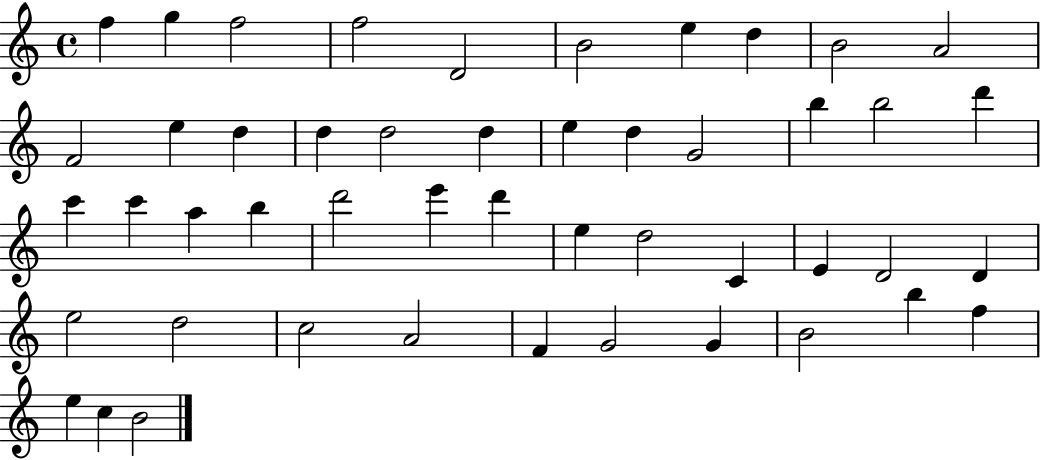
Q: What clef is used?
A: treble